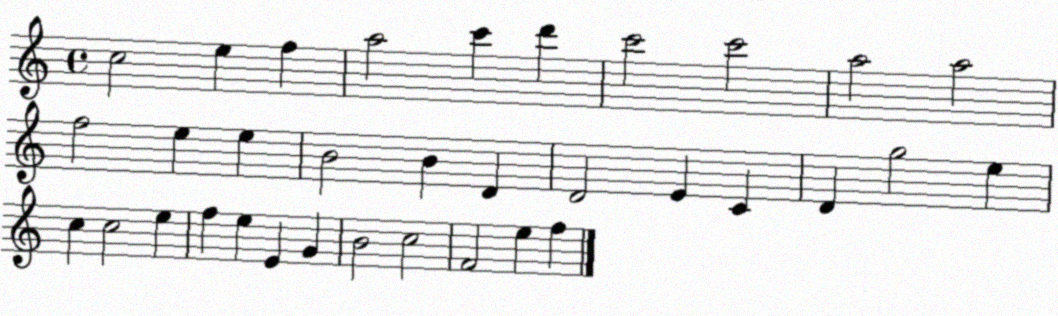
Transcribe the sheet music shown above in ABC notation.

X:1
T:
M:C
L:1/8
K:C
c4 e2 f2 | a4 c'2 d'2 | c'4 c'4 | a4 a4 |
f4 e2 e2 | B4 B2 D2 | D4 E2 C2 | D2 g4 e2 |
c2 c4 e2 | f2 e2 E2 G2 | B4 c4 | F4 e2 f2 |]